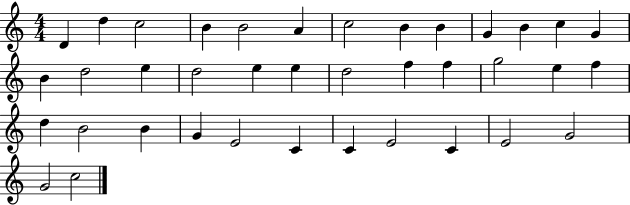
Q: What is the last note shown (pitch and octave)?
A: C5